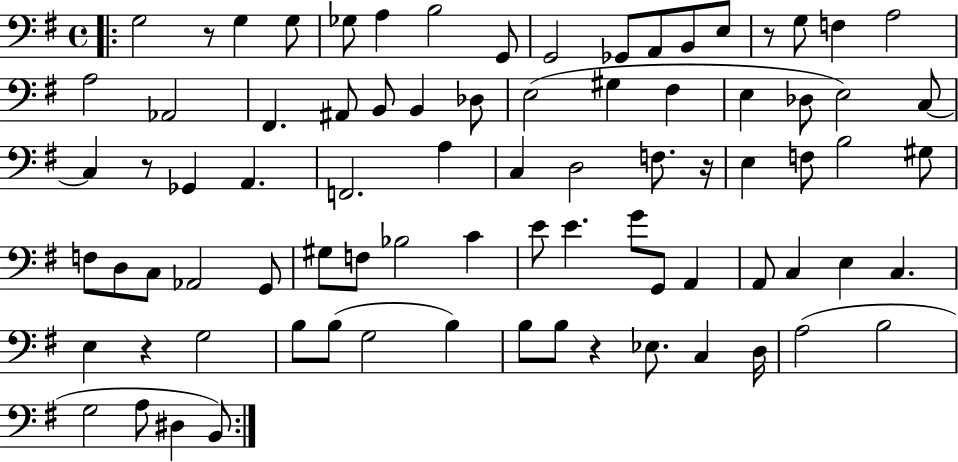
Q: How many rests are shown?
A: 6